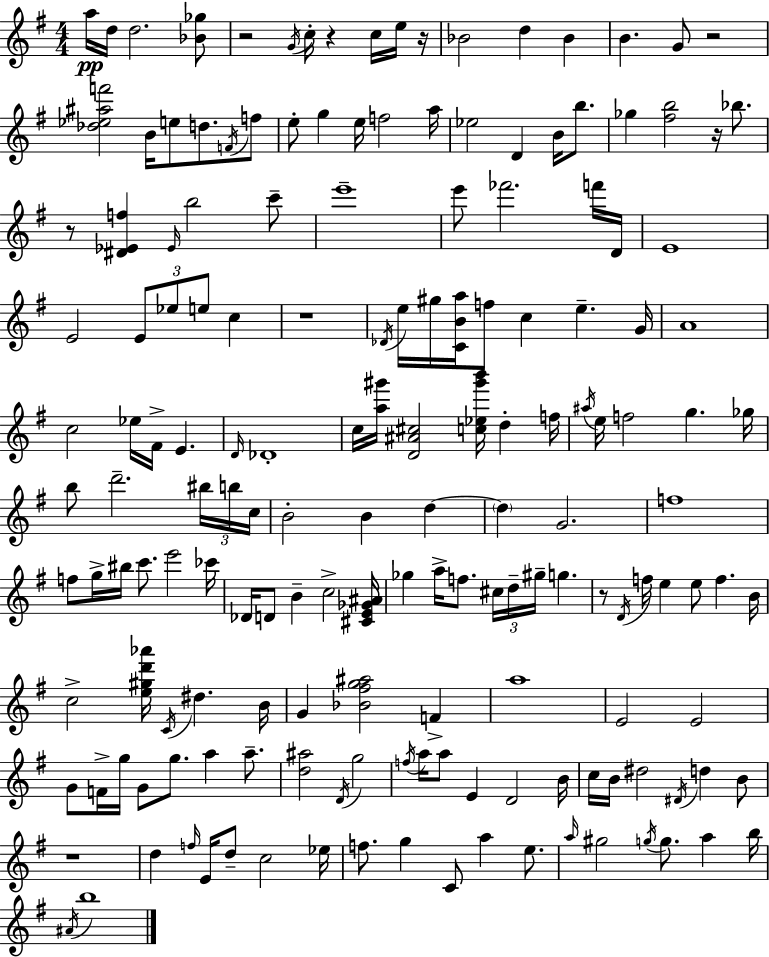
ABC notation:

X:1
T:
M:4/4
L:1/8
K:Em
!pp!a/2 d/2 d6 [_B_g] | z4 {/G/2} .c/2 z2 c/2 e/2 z/2 | _B4 d2 _B2 | B3 G z4 |
[_d_e^a=f']4 B/2 =e =d3/2 {/=F/2} =f | .e g2 e/2 =f4 a/2 | _e4 D2 B/2 b3/2 | _g2 [fb]4 z/2 _b3/2 |
z [^D_E=f]2 {_E/2} b4 !tenuto!c' | !tenuto!e'8 | e' _f'6 =f'/2 D/2 | E8 |
E4 (3E _e =e c2 | z8 | {/_D/2} e/2 ^g/2 [CBa]/2 =f c2 !tenuto!e3 =G/2 | A8 |
c4 _e/2 !accent!F/2 =E3 | {D/2} ._D8 | c/2 [a^g']/2 [D^A^c]4 [=c_e^g'b']/2 .d2 =f/2 | {/^a/2} e/2 =f4 g3 _g/2 |
b !tenuto!d'6 (3^b/2 =b/2 c/2 | .B4 B2 d2- | d2 G6 | =f8 |
=f !accent!g/2 ^b/2 c'3/2 e'4 _c'/2 | _D/2 =D !tenuto!B2 !accent!c4 [^CE_G^A]/2 | _g2 !accent!a/2 =f3/2 (3^c/2 !tenuto!d/2 !tenuto!^g/2 =g3 | z {/D/2} =f/2 e2 e =f3 B/2 |
!accent!c4 [e^gd'_a']/2 {/C/2} ^d3 B/2 | G2 [_Bfg^a]4 !accent!=F2 | a8 | E4 E4 |
G !accent!=F/2 g/2 G g3/2 a2 !tenuto!a3/2 | [d^a]4 {/D/2} g4 | {/=f/2} a/2 a E2 D4 B/2 | c/2 B/2 ^d4 {/^D/2} =d2 B |
z8 | d2 {=f/2} E/2 !tenuto!d c4 _e/2 | =f3/2 g2 C a2 e3/2 | {a/2} ^g4 {/=g/2} =g3/2 a2 b/2 |
{/^A/2} b8 |]